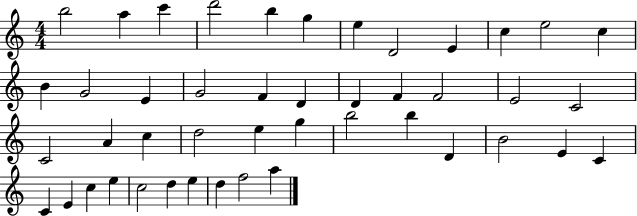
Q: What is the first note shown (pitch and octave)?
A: B5